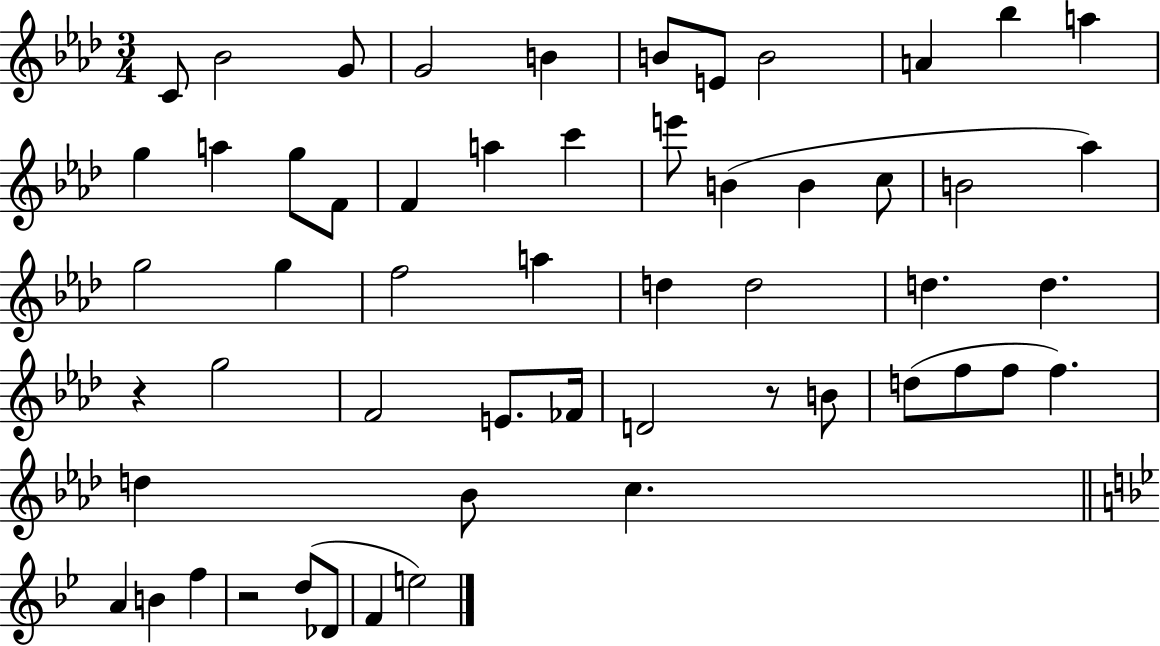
X:1
T:
M:3/4
L:1/8
K:Ab
C B4 G | G4 =B2 | =B =E =B4 | =A2 b2 =a2 |
g2 =a2 g F | F2 =a2 c'2 | =e' (=B2 =B2 c | =B4 a2) |
g4 g2 | f4 =a2 | =d2 =d4 | =d3 =d3 |
z2 g4 | F4 =E3/2 _F/2 | =D4 z =B | (=d f f f3) |
=d2 B c3 ||
K:Bb
A2 =B2 f2 | z4 (d _D | F2 =e4) |]